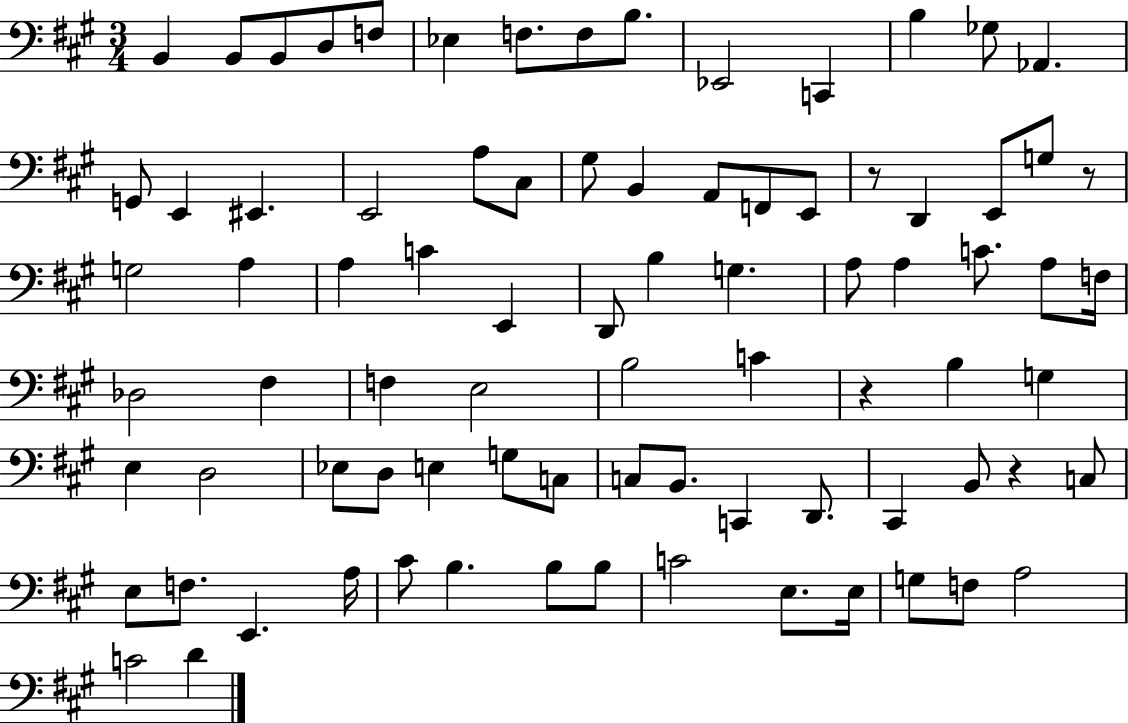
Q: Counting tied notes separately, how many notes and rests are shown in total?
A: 83